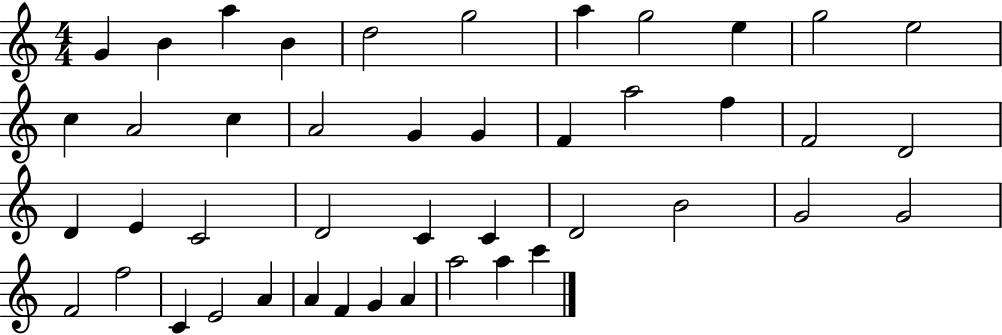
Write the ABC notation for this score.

X:1
T:
M:4/4
L:1/8
K:C
G2 B2 a2 B2 | d4 g4 | a2 g4 e2 | g4 e4 |
c2 A4 c2 | A4 G2 G2 | F2 a4 f2 | F4 D4 |
D2 E2 C4 | D4 C2 C2 | D4 B4 | G4 G4 |
F4 f4 | C2 E4 A2 | A2 F2 G2 A2 | a4 a2 c'2 |]